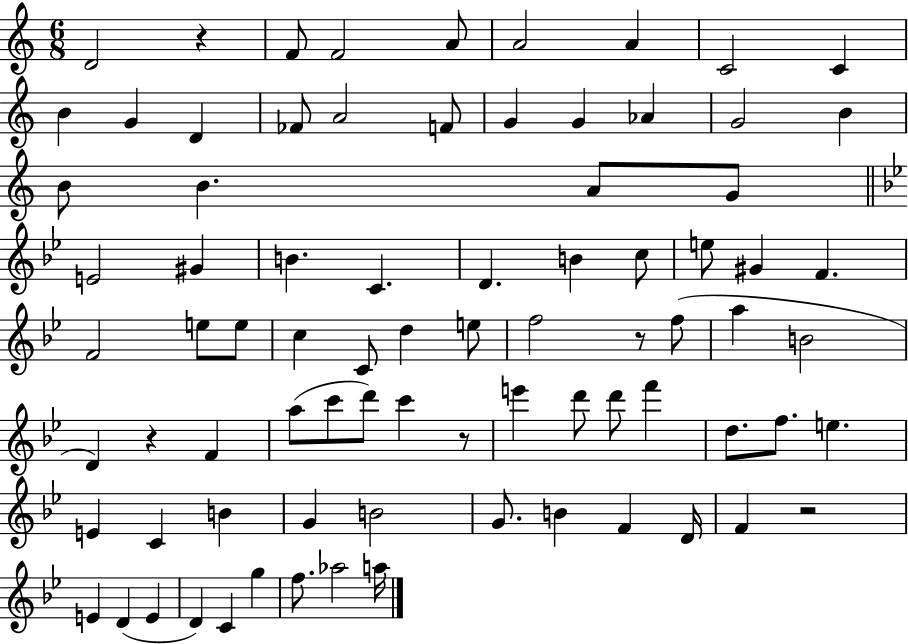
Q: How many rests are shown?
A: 5